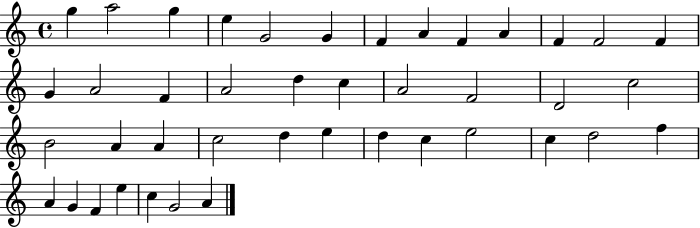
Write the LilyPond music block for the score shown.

{
  \clef treble
  \time 4/4
  \defaultTimeSignature
  \key c \major
  g''4 a''2 g''4 | e''4 g'2 g'4 | f'4 a'4 f'4 a'4 | f'4 f'2 f'4 | \break g'4 a'2 f'4 | a'2 d''4 c''4 | a'2 f'2 | d'2 c''2 | \break b'2 a'4 a'4 | c''2 d''4 e''4 | d''4 c''4 e''2 | c''4 d''2 f''4 | \break a'4 g'4 f'4 e''4 | c''4 g'2 a'4 | \bar "|."
}